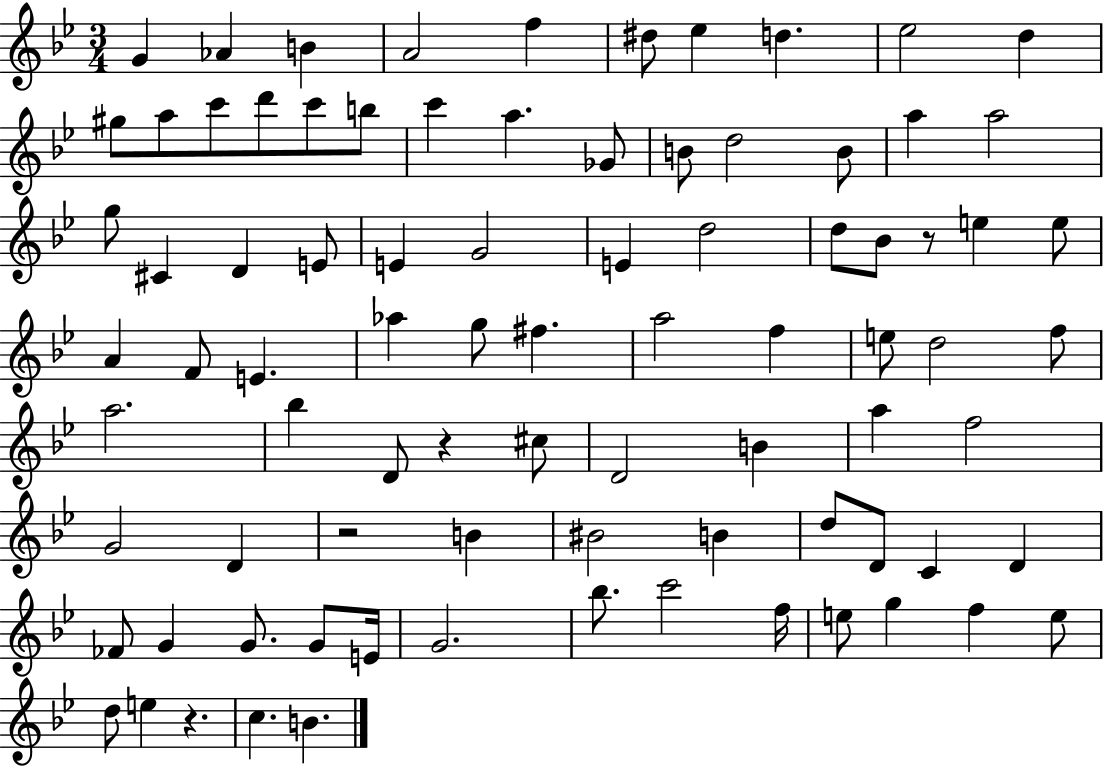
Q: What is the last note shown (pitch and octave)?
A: B4